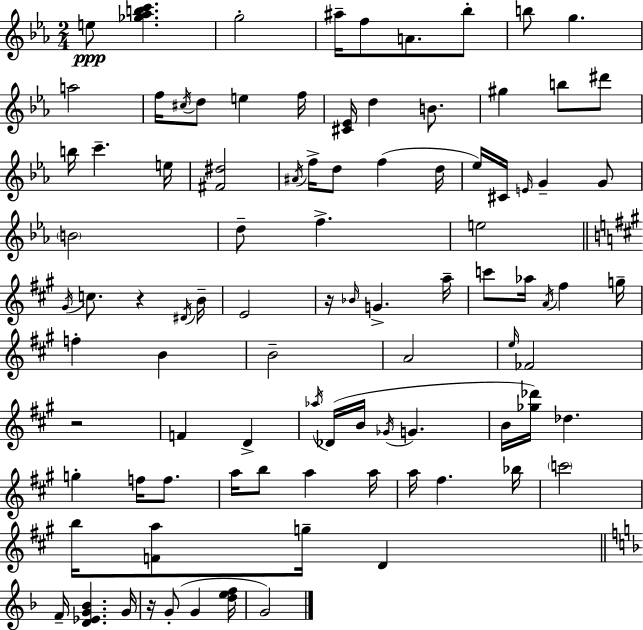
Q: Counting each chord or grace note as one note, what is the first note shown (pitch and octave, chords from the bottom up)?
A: E5